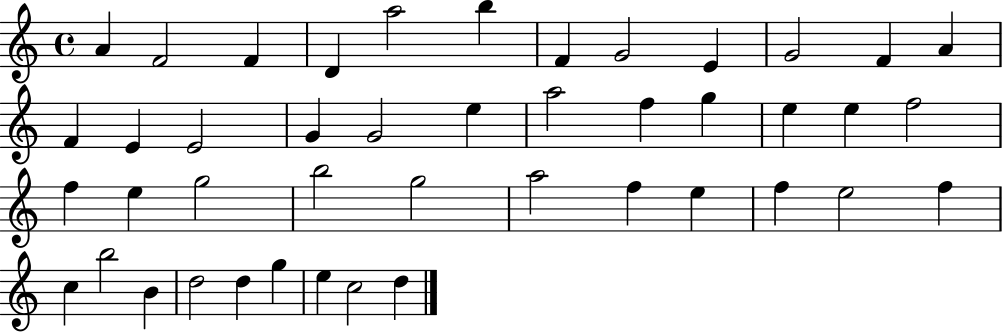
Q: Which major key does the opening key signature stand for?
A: C major